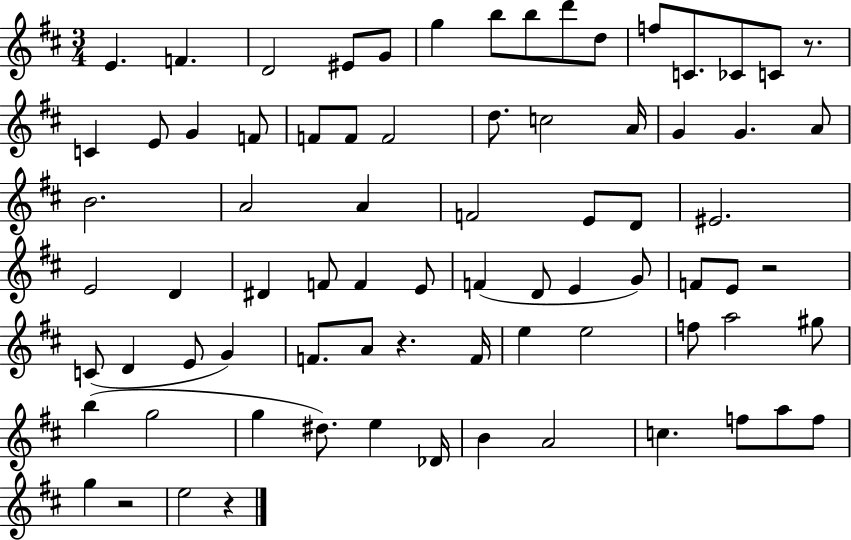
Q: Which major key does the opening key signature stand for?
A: D major